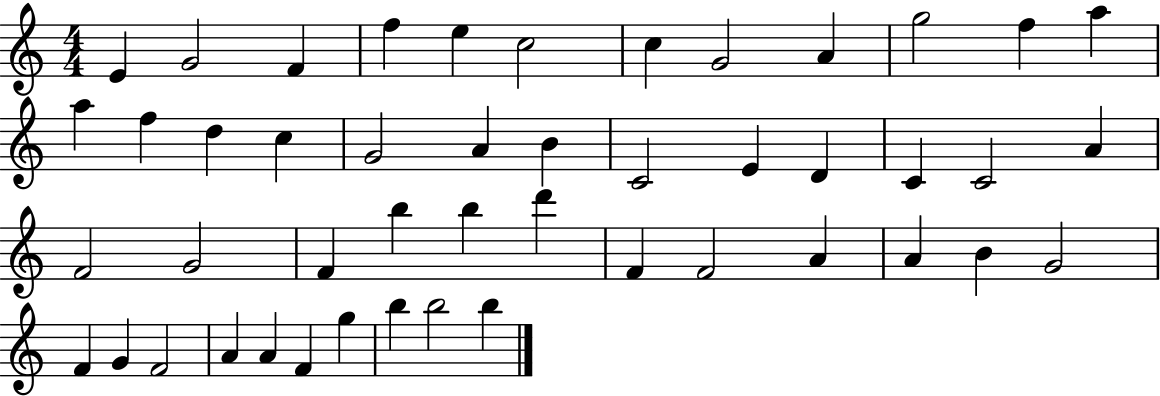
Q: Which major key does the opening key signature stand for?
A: C major